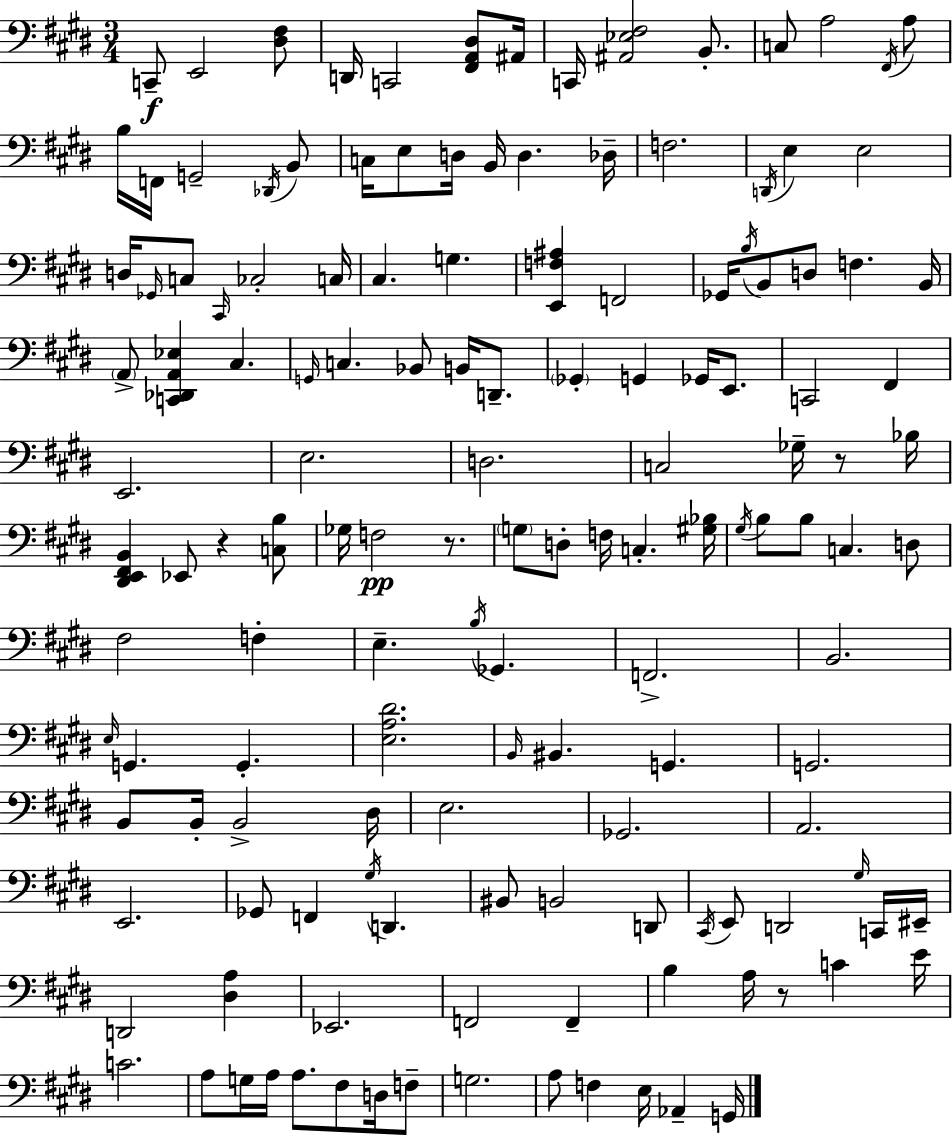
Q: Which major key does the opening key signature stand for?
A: E major